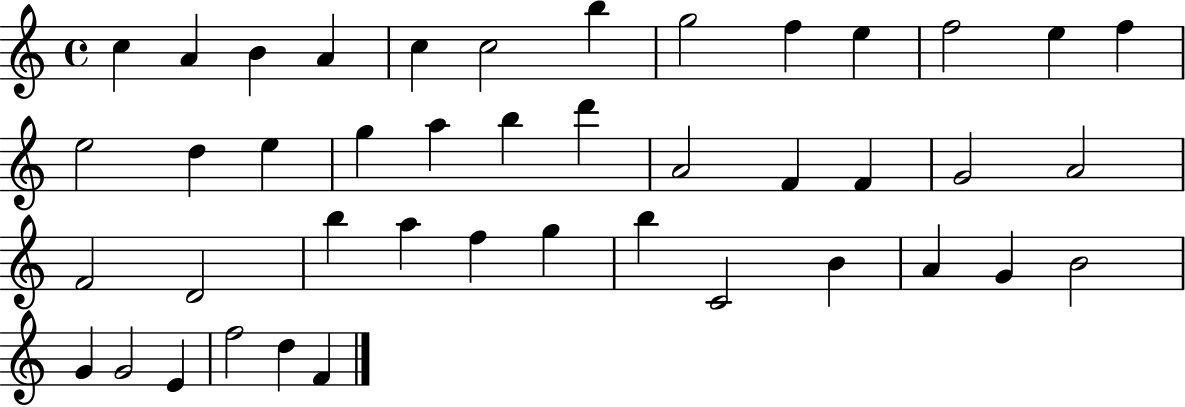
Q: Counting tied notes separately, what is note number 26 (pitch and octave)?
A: F4